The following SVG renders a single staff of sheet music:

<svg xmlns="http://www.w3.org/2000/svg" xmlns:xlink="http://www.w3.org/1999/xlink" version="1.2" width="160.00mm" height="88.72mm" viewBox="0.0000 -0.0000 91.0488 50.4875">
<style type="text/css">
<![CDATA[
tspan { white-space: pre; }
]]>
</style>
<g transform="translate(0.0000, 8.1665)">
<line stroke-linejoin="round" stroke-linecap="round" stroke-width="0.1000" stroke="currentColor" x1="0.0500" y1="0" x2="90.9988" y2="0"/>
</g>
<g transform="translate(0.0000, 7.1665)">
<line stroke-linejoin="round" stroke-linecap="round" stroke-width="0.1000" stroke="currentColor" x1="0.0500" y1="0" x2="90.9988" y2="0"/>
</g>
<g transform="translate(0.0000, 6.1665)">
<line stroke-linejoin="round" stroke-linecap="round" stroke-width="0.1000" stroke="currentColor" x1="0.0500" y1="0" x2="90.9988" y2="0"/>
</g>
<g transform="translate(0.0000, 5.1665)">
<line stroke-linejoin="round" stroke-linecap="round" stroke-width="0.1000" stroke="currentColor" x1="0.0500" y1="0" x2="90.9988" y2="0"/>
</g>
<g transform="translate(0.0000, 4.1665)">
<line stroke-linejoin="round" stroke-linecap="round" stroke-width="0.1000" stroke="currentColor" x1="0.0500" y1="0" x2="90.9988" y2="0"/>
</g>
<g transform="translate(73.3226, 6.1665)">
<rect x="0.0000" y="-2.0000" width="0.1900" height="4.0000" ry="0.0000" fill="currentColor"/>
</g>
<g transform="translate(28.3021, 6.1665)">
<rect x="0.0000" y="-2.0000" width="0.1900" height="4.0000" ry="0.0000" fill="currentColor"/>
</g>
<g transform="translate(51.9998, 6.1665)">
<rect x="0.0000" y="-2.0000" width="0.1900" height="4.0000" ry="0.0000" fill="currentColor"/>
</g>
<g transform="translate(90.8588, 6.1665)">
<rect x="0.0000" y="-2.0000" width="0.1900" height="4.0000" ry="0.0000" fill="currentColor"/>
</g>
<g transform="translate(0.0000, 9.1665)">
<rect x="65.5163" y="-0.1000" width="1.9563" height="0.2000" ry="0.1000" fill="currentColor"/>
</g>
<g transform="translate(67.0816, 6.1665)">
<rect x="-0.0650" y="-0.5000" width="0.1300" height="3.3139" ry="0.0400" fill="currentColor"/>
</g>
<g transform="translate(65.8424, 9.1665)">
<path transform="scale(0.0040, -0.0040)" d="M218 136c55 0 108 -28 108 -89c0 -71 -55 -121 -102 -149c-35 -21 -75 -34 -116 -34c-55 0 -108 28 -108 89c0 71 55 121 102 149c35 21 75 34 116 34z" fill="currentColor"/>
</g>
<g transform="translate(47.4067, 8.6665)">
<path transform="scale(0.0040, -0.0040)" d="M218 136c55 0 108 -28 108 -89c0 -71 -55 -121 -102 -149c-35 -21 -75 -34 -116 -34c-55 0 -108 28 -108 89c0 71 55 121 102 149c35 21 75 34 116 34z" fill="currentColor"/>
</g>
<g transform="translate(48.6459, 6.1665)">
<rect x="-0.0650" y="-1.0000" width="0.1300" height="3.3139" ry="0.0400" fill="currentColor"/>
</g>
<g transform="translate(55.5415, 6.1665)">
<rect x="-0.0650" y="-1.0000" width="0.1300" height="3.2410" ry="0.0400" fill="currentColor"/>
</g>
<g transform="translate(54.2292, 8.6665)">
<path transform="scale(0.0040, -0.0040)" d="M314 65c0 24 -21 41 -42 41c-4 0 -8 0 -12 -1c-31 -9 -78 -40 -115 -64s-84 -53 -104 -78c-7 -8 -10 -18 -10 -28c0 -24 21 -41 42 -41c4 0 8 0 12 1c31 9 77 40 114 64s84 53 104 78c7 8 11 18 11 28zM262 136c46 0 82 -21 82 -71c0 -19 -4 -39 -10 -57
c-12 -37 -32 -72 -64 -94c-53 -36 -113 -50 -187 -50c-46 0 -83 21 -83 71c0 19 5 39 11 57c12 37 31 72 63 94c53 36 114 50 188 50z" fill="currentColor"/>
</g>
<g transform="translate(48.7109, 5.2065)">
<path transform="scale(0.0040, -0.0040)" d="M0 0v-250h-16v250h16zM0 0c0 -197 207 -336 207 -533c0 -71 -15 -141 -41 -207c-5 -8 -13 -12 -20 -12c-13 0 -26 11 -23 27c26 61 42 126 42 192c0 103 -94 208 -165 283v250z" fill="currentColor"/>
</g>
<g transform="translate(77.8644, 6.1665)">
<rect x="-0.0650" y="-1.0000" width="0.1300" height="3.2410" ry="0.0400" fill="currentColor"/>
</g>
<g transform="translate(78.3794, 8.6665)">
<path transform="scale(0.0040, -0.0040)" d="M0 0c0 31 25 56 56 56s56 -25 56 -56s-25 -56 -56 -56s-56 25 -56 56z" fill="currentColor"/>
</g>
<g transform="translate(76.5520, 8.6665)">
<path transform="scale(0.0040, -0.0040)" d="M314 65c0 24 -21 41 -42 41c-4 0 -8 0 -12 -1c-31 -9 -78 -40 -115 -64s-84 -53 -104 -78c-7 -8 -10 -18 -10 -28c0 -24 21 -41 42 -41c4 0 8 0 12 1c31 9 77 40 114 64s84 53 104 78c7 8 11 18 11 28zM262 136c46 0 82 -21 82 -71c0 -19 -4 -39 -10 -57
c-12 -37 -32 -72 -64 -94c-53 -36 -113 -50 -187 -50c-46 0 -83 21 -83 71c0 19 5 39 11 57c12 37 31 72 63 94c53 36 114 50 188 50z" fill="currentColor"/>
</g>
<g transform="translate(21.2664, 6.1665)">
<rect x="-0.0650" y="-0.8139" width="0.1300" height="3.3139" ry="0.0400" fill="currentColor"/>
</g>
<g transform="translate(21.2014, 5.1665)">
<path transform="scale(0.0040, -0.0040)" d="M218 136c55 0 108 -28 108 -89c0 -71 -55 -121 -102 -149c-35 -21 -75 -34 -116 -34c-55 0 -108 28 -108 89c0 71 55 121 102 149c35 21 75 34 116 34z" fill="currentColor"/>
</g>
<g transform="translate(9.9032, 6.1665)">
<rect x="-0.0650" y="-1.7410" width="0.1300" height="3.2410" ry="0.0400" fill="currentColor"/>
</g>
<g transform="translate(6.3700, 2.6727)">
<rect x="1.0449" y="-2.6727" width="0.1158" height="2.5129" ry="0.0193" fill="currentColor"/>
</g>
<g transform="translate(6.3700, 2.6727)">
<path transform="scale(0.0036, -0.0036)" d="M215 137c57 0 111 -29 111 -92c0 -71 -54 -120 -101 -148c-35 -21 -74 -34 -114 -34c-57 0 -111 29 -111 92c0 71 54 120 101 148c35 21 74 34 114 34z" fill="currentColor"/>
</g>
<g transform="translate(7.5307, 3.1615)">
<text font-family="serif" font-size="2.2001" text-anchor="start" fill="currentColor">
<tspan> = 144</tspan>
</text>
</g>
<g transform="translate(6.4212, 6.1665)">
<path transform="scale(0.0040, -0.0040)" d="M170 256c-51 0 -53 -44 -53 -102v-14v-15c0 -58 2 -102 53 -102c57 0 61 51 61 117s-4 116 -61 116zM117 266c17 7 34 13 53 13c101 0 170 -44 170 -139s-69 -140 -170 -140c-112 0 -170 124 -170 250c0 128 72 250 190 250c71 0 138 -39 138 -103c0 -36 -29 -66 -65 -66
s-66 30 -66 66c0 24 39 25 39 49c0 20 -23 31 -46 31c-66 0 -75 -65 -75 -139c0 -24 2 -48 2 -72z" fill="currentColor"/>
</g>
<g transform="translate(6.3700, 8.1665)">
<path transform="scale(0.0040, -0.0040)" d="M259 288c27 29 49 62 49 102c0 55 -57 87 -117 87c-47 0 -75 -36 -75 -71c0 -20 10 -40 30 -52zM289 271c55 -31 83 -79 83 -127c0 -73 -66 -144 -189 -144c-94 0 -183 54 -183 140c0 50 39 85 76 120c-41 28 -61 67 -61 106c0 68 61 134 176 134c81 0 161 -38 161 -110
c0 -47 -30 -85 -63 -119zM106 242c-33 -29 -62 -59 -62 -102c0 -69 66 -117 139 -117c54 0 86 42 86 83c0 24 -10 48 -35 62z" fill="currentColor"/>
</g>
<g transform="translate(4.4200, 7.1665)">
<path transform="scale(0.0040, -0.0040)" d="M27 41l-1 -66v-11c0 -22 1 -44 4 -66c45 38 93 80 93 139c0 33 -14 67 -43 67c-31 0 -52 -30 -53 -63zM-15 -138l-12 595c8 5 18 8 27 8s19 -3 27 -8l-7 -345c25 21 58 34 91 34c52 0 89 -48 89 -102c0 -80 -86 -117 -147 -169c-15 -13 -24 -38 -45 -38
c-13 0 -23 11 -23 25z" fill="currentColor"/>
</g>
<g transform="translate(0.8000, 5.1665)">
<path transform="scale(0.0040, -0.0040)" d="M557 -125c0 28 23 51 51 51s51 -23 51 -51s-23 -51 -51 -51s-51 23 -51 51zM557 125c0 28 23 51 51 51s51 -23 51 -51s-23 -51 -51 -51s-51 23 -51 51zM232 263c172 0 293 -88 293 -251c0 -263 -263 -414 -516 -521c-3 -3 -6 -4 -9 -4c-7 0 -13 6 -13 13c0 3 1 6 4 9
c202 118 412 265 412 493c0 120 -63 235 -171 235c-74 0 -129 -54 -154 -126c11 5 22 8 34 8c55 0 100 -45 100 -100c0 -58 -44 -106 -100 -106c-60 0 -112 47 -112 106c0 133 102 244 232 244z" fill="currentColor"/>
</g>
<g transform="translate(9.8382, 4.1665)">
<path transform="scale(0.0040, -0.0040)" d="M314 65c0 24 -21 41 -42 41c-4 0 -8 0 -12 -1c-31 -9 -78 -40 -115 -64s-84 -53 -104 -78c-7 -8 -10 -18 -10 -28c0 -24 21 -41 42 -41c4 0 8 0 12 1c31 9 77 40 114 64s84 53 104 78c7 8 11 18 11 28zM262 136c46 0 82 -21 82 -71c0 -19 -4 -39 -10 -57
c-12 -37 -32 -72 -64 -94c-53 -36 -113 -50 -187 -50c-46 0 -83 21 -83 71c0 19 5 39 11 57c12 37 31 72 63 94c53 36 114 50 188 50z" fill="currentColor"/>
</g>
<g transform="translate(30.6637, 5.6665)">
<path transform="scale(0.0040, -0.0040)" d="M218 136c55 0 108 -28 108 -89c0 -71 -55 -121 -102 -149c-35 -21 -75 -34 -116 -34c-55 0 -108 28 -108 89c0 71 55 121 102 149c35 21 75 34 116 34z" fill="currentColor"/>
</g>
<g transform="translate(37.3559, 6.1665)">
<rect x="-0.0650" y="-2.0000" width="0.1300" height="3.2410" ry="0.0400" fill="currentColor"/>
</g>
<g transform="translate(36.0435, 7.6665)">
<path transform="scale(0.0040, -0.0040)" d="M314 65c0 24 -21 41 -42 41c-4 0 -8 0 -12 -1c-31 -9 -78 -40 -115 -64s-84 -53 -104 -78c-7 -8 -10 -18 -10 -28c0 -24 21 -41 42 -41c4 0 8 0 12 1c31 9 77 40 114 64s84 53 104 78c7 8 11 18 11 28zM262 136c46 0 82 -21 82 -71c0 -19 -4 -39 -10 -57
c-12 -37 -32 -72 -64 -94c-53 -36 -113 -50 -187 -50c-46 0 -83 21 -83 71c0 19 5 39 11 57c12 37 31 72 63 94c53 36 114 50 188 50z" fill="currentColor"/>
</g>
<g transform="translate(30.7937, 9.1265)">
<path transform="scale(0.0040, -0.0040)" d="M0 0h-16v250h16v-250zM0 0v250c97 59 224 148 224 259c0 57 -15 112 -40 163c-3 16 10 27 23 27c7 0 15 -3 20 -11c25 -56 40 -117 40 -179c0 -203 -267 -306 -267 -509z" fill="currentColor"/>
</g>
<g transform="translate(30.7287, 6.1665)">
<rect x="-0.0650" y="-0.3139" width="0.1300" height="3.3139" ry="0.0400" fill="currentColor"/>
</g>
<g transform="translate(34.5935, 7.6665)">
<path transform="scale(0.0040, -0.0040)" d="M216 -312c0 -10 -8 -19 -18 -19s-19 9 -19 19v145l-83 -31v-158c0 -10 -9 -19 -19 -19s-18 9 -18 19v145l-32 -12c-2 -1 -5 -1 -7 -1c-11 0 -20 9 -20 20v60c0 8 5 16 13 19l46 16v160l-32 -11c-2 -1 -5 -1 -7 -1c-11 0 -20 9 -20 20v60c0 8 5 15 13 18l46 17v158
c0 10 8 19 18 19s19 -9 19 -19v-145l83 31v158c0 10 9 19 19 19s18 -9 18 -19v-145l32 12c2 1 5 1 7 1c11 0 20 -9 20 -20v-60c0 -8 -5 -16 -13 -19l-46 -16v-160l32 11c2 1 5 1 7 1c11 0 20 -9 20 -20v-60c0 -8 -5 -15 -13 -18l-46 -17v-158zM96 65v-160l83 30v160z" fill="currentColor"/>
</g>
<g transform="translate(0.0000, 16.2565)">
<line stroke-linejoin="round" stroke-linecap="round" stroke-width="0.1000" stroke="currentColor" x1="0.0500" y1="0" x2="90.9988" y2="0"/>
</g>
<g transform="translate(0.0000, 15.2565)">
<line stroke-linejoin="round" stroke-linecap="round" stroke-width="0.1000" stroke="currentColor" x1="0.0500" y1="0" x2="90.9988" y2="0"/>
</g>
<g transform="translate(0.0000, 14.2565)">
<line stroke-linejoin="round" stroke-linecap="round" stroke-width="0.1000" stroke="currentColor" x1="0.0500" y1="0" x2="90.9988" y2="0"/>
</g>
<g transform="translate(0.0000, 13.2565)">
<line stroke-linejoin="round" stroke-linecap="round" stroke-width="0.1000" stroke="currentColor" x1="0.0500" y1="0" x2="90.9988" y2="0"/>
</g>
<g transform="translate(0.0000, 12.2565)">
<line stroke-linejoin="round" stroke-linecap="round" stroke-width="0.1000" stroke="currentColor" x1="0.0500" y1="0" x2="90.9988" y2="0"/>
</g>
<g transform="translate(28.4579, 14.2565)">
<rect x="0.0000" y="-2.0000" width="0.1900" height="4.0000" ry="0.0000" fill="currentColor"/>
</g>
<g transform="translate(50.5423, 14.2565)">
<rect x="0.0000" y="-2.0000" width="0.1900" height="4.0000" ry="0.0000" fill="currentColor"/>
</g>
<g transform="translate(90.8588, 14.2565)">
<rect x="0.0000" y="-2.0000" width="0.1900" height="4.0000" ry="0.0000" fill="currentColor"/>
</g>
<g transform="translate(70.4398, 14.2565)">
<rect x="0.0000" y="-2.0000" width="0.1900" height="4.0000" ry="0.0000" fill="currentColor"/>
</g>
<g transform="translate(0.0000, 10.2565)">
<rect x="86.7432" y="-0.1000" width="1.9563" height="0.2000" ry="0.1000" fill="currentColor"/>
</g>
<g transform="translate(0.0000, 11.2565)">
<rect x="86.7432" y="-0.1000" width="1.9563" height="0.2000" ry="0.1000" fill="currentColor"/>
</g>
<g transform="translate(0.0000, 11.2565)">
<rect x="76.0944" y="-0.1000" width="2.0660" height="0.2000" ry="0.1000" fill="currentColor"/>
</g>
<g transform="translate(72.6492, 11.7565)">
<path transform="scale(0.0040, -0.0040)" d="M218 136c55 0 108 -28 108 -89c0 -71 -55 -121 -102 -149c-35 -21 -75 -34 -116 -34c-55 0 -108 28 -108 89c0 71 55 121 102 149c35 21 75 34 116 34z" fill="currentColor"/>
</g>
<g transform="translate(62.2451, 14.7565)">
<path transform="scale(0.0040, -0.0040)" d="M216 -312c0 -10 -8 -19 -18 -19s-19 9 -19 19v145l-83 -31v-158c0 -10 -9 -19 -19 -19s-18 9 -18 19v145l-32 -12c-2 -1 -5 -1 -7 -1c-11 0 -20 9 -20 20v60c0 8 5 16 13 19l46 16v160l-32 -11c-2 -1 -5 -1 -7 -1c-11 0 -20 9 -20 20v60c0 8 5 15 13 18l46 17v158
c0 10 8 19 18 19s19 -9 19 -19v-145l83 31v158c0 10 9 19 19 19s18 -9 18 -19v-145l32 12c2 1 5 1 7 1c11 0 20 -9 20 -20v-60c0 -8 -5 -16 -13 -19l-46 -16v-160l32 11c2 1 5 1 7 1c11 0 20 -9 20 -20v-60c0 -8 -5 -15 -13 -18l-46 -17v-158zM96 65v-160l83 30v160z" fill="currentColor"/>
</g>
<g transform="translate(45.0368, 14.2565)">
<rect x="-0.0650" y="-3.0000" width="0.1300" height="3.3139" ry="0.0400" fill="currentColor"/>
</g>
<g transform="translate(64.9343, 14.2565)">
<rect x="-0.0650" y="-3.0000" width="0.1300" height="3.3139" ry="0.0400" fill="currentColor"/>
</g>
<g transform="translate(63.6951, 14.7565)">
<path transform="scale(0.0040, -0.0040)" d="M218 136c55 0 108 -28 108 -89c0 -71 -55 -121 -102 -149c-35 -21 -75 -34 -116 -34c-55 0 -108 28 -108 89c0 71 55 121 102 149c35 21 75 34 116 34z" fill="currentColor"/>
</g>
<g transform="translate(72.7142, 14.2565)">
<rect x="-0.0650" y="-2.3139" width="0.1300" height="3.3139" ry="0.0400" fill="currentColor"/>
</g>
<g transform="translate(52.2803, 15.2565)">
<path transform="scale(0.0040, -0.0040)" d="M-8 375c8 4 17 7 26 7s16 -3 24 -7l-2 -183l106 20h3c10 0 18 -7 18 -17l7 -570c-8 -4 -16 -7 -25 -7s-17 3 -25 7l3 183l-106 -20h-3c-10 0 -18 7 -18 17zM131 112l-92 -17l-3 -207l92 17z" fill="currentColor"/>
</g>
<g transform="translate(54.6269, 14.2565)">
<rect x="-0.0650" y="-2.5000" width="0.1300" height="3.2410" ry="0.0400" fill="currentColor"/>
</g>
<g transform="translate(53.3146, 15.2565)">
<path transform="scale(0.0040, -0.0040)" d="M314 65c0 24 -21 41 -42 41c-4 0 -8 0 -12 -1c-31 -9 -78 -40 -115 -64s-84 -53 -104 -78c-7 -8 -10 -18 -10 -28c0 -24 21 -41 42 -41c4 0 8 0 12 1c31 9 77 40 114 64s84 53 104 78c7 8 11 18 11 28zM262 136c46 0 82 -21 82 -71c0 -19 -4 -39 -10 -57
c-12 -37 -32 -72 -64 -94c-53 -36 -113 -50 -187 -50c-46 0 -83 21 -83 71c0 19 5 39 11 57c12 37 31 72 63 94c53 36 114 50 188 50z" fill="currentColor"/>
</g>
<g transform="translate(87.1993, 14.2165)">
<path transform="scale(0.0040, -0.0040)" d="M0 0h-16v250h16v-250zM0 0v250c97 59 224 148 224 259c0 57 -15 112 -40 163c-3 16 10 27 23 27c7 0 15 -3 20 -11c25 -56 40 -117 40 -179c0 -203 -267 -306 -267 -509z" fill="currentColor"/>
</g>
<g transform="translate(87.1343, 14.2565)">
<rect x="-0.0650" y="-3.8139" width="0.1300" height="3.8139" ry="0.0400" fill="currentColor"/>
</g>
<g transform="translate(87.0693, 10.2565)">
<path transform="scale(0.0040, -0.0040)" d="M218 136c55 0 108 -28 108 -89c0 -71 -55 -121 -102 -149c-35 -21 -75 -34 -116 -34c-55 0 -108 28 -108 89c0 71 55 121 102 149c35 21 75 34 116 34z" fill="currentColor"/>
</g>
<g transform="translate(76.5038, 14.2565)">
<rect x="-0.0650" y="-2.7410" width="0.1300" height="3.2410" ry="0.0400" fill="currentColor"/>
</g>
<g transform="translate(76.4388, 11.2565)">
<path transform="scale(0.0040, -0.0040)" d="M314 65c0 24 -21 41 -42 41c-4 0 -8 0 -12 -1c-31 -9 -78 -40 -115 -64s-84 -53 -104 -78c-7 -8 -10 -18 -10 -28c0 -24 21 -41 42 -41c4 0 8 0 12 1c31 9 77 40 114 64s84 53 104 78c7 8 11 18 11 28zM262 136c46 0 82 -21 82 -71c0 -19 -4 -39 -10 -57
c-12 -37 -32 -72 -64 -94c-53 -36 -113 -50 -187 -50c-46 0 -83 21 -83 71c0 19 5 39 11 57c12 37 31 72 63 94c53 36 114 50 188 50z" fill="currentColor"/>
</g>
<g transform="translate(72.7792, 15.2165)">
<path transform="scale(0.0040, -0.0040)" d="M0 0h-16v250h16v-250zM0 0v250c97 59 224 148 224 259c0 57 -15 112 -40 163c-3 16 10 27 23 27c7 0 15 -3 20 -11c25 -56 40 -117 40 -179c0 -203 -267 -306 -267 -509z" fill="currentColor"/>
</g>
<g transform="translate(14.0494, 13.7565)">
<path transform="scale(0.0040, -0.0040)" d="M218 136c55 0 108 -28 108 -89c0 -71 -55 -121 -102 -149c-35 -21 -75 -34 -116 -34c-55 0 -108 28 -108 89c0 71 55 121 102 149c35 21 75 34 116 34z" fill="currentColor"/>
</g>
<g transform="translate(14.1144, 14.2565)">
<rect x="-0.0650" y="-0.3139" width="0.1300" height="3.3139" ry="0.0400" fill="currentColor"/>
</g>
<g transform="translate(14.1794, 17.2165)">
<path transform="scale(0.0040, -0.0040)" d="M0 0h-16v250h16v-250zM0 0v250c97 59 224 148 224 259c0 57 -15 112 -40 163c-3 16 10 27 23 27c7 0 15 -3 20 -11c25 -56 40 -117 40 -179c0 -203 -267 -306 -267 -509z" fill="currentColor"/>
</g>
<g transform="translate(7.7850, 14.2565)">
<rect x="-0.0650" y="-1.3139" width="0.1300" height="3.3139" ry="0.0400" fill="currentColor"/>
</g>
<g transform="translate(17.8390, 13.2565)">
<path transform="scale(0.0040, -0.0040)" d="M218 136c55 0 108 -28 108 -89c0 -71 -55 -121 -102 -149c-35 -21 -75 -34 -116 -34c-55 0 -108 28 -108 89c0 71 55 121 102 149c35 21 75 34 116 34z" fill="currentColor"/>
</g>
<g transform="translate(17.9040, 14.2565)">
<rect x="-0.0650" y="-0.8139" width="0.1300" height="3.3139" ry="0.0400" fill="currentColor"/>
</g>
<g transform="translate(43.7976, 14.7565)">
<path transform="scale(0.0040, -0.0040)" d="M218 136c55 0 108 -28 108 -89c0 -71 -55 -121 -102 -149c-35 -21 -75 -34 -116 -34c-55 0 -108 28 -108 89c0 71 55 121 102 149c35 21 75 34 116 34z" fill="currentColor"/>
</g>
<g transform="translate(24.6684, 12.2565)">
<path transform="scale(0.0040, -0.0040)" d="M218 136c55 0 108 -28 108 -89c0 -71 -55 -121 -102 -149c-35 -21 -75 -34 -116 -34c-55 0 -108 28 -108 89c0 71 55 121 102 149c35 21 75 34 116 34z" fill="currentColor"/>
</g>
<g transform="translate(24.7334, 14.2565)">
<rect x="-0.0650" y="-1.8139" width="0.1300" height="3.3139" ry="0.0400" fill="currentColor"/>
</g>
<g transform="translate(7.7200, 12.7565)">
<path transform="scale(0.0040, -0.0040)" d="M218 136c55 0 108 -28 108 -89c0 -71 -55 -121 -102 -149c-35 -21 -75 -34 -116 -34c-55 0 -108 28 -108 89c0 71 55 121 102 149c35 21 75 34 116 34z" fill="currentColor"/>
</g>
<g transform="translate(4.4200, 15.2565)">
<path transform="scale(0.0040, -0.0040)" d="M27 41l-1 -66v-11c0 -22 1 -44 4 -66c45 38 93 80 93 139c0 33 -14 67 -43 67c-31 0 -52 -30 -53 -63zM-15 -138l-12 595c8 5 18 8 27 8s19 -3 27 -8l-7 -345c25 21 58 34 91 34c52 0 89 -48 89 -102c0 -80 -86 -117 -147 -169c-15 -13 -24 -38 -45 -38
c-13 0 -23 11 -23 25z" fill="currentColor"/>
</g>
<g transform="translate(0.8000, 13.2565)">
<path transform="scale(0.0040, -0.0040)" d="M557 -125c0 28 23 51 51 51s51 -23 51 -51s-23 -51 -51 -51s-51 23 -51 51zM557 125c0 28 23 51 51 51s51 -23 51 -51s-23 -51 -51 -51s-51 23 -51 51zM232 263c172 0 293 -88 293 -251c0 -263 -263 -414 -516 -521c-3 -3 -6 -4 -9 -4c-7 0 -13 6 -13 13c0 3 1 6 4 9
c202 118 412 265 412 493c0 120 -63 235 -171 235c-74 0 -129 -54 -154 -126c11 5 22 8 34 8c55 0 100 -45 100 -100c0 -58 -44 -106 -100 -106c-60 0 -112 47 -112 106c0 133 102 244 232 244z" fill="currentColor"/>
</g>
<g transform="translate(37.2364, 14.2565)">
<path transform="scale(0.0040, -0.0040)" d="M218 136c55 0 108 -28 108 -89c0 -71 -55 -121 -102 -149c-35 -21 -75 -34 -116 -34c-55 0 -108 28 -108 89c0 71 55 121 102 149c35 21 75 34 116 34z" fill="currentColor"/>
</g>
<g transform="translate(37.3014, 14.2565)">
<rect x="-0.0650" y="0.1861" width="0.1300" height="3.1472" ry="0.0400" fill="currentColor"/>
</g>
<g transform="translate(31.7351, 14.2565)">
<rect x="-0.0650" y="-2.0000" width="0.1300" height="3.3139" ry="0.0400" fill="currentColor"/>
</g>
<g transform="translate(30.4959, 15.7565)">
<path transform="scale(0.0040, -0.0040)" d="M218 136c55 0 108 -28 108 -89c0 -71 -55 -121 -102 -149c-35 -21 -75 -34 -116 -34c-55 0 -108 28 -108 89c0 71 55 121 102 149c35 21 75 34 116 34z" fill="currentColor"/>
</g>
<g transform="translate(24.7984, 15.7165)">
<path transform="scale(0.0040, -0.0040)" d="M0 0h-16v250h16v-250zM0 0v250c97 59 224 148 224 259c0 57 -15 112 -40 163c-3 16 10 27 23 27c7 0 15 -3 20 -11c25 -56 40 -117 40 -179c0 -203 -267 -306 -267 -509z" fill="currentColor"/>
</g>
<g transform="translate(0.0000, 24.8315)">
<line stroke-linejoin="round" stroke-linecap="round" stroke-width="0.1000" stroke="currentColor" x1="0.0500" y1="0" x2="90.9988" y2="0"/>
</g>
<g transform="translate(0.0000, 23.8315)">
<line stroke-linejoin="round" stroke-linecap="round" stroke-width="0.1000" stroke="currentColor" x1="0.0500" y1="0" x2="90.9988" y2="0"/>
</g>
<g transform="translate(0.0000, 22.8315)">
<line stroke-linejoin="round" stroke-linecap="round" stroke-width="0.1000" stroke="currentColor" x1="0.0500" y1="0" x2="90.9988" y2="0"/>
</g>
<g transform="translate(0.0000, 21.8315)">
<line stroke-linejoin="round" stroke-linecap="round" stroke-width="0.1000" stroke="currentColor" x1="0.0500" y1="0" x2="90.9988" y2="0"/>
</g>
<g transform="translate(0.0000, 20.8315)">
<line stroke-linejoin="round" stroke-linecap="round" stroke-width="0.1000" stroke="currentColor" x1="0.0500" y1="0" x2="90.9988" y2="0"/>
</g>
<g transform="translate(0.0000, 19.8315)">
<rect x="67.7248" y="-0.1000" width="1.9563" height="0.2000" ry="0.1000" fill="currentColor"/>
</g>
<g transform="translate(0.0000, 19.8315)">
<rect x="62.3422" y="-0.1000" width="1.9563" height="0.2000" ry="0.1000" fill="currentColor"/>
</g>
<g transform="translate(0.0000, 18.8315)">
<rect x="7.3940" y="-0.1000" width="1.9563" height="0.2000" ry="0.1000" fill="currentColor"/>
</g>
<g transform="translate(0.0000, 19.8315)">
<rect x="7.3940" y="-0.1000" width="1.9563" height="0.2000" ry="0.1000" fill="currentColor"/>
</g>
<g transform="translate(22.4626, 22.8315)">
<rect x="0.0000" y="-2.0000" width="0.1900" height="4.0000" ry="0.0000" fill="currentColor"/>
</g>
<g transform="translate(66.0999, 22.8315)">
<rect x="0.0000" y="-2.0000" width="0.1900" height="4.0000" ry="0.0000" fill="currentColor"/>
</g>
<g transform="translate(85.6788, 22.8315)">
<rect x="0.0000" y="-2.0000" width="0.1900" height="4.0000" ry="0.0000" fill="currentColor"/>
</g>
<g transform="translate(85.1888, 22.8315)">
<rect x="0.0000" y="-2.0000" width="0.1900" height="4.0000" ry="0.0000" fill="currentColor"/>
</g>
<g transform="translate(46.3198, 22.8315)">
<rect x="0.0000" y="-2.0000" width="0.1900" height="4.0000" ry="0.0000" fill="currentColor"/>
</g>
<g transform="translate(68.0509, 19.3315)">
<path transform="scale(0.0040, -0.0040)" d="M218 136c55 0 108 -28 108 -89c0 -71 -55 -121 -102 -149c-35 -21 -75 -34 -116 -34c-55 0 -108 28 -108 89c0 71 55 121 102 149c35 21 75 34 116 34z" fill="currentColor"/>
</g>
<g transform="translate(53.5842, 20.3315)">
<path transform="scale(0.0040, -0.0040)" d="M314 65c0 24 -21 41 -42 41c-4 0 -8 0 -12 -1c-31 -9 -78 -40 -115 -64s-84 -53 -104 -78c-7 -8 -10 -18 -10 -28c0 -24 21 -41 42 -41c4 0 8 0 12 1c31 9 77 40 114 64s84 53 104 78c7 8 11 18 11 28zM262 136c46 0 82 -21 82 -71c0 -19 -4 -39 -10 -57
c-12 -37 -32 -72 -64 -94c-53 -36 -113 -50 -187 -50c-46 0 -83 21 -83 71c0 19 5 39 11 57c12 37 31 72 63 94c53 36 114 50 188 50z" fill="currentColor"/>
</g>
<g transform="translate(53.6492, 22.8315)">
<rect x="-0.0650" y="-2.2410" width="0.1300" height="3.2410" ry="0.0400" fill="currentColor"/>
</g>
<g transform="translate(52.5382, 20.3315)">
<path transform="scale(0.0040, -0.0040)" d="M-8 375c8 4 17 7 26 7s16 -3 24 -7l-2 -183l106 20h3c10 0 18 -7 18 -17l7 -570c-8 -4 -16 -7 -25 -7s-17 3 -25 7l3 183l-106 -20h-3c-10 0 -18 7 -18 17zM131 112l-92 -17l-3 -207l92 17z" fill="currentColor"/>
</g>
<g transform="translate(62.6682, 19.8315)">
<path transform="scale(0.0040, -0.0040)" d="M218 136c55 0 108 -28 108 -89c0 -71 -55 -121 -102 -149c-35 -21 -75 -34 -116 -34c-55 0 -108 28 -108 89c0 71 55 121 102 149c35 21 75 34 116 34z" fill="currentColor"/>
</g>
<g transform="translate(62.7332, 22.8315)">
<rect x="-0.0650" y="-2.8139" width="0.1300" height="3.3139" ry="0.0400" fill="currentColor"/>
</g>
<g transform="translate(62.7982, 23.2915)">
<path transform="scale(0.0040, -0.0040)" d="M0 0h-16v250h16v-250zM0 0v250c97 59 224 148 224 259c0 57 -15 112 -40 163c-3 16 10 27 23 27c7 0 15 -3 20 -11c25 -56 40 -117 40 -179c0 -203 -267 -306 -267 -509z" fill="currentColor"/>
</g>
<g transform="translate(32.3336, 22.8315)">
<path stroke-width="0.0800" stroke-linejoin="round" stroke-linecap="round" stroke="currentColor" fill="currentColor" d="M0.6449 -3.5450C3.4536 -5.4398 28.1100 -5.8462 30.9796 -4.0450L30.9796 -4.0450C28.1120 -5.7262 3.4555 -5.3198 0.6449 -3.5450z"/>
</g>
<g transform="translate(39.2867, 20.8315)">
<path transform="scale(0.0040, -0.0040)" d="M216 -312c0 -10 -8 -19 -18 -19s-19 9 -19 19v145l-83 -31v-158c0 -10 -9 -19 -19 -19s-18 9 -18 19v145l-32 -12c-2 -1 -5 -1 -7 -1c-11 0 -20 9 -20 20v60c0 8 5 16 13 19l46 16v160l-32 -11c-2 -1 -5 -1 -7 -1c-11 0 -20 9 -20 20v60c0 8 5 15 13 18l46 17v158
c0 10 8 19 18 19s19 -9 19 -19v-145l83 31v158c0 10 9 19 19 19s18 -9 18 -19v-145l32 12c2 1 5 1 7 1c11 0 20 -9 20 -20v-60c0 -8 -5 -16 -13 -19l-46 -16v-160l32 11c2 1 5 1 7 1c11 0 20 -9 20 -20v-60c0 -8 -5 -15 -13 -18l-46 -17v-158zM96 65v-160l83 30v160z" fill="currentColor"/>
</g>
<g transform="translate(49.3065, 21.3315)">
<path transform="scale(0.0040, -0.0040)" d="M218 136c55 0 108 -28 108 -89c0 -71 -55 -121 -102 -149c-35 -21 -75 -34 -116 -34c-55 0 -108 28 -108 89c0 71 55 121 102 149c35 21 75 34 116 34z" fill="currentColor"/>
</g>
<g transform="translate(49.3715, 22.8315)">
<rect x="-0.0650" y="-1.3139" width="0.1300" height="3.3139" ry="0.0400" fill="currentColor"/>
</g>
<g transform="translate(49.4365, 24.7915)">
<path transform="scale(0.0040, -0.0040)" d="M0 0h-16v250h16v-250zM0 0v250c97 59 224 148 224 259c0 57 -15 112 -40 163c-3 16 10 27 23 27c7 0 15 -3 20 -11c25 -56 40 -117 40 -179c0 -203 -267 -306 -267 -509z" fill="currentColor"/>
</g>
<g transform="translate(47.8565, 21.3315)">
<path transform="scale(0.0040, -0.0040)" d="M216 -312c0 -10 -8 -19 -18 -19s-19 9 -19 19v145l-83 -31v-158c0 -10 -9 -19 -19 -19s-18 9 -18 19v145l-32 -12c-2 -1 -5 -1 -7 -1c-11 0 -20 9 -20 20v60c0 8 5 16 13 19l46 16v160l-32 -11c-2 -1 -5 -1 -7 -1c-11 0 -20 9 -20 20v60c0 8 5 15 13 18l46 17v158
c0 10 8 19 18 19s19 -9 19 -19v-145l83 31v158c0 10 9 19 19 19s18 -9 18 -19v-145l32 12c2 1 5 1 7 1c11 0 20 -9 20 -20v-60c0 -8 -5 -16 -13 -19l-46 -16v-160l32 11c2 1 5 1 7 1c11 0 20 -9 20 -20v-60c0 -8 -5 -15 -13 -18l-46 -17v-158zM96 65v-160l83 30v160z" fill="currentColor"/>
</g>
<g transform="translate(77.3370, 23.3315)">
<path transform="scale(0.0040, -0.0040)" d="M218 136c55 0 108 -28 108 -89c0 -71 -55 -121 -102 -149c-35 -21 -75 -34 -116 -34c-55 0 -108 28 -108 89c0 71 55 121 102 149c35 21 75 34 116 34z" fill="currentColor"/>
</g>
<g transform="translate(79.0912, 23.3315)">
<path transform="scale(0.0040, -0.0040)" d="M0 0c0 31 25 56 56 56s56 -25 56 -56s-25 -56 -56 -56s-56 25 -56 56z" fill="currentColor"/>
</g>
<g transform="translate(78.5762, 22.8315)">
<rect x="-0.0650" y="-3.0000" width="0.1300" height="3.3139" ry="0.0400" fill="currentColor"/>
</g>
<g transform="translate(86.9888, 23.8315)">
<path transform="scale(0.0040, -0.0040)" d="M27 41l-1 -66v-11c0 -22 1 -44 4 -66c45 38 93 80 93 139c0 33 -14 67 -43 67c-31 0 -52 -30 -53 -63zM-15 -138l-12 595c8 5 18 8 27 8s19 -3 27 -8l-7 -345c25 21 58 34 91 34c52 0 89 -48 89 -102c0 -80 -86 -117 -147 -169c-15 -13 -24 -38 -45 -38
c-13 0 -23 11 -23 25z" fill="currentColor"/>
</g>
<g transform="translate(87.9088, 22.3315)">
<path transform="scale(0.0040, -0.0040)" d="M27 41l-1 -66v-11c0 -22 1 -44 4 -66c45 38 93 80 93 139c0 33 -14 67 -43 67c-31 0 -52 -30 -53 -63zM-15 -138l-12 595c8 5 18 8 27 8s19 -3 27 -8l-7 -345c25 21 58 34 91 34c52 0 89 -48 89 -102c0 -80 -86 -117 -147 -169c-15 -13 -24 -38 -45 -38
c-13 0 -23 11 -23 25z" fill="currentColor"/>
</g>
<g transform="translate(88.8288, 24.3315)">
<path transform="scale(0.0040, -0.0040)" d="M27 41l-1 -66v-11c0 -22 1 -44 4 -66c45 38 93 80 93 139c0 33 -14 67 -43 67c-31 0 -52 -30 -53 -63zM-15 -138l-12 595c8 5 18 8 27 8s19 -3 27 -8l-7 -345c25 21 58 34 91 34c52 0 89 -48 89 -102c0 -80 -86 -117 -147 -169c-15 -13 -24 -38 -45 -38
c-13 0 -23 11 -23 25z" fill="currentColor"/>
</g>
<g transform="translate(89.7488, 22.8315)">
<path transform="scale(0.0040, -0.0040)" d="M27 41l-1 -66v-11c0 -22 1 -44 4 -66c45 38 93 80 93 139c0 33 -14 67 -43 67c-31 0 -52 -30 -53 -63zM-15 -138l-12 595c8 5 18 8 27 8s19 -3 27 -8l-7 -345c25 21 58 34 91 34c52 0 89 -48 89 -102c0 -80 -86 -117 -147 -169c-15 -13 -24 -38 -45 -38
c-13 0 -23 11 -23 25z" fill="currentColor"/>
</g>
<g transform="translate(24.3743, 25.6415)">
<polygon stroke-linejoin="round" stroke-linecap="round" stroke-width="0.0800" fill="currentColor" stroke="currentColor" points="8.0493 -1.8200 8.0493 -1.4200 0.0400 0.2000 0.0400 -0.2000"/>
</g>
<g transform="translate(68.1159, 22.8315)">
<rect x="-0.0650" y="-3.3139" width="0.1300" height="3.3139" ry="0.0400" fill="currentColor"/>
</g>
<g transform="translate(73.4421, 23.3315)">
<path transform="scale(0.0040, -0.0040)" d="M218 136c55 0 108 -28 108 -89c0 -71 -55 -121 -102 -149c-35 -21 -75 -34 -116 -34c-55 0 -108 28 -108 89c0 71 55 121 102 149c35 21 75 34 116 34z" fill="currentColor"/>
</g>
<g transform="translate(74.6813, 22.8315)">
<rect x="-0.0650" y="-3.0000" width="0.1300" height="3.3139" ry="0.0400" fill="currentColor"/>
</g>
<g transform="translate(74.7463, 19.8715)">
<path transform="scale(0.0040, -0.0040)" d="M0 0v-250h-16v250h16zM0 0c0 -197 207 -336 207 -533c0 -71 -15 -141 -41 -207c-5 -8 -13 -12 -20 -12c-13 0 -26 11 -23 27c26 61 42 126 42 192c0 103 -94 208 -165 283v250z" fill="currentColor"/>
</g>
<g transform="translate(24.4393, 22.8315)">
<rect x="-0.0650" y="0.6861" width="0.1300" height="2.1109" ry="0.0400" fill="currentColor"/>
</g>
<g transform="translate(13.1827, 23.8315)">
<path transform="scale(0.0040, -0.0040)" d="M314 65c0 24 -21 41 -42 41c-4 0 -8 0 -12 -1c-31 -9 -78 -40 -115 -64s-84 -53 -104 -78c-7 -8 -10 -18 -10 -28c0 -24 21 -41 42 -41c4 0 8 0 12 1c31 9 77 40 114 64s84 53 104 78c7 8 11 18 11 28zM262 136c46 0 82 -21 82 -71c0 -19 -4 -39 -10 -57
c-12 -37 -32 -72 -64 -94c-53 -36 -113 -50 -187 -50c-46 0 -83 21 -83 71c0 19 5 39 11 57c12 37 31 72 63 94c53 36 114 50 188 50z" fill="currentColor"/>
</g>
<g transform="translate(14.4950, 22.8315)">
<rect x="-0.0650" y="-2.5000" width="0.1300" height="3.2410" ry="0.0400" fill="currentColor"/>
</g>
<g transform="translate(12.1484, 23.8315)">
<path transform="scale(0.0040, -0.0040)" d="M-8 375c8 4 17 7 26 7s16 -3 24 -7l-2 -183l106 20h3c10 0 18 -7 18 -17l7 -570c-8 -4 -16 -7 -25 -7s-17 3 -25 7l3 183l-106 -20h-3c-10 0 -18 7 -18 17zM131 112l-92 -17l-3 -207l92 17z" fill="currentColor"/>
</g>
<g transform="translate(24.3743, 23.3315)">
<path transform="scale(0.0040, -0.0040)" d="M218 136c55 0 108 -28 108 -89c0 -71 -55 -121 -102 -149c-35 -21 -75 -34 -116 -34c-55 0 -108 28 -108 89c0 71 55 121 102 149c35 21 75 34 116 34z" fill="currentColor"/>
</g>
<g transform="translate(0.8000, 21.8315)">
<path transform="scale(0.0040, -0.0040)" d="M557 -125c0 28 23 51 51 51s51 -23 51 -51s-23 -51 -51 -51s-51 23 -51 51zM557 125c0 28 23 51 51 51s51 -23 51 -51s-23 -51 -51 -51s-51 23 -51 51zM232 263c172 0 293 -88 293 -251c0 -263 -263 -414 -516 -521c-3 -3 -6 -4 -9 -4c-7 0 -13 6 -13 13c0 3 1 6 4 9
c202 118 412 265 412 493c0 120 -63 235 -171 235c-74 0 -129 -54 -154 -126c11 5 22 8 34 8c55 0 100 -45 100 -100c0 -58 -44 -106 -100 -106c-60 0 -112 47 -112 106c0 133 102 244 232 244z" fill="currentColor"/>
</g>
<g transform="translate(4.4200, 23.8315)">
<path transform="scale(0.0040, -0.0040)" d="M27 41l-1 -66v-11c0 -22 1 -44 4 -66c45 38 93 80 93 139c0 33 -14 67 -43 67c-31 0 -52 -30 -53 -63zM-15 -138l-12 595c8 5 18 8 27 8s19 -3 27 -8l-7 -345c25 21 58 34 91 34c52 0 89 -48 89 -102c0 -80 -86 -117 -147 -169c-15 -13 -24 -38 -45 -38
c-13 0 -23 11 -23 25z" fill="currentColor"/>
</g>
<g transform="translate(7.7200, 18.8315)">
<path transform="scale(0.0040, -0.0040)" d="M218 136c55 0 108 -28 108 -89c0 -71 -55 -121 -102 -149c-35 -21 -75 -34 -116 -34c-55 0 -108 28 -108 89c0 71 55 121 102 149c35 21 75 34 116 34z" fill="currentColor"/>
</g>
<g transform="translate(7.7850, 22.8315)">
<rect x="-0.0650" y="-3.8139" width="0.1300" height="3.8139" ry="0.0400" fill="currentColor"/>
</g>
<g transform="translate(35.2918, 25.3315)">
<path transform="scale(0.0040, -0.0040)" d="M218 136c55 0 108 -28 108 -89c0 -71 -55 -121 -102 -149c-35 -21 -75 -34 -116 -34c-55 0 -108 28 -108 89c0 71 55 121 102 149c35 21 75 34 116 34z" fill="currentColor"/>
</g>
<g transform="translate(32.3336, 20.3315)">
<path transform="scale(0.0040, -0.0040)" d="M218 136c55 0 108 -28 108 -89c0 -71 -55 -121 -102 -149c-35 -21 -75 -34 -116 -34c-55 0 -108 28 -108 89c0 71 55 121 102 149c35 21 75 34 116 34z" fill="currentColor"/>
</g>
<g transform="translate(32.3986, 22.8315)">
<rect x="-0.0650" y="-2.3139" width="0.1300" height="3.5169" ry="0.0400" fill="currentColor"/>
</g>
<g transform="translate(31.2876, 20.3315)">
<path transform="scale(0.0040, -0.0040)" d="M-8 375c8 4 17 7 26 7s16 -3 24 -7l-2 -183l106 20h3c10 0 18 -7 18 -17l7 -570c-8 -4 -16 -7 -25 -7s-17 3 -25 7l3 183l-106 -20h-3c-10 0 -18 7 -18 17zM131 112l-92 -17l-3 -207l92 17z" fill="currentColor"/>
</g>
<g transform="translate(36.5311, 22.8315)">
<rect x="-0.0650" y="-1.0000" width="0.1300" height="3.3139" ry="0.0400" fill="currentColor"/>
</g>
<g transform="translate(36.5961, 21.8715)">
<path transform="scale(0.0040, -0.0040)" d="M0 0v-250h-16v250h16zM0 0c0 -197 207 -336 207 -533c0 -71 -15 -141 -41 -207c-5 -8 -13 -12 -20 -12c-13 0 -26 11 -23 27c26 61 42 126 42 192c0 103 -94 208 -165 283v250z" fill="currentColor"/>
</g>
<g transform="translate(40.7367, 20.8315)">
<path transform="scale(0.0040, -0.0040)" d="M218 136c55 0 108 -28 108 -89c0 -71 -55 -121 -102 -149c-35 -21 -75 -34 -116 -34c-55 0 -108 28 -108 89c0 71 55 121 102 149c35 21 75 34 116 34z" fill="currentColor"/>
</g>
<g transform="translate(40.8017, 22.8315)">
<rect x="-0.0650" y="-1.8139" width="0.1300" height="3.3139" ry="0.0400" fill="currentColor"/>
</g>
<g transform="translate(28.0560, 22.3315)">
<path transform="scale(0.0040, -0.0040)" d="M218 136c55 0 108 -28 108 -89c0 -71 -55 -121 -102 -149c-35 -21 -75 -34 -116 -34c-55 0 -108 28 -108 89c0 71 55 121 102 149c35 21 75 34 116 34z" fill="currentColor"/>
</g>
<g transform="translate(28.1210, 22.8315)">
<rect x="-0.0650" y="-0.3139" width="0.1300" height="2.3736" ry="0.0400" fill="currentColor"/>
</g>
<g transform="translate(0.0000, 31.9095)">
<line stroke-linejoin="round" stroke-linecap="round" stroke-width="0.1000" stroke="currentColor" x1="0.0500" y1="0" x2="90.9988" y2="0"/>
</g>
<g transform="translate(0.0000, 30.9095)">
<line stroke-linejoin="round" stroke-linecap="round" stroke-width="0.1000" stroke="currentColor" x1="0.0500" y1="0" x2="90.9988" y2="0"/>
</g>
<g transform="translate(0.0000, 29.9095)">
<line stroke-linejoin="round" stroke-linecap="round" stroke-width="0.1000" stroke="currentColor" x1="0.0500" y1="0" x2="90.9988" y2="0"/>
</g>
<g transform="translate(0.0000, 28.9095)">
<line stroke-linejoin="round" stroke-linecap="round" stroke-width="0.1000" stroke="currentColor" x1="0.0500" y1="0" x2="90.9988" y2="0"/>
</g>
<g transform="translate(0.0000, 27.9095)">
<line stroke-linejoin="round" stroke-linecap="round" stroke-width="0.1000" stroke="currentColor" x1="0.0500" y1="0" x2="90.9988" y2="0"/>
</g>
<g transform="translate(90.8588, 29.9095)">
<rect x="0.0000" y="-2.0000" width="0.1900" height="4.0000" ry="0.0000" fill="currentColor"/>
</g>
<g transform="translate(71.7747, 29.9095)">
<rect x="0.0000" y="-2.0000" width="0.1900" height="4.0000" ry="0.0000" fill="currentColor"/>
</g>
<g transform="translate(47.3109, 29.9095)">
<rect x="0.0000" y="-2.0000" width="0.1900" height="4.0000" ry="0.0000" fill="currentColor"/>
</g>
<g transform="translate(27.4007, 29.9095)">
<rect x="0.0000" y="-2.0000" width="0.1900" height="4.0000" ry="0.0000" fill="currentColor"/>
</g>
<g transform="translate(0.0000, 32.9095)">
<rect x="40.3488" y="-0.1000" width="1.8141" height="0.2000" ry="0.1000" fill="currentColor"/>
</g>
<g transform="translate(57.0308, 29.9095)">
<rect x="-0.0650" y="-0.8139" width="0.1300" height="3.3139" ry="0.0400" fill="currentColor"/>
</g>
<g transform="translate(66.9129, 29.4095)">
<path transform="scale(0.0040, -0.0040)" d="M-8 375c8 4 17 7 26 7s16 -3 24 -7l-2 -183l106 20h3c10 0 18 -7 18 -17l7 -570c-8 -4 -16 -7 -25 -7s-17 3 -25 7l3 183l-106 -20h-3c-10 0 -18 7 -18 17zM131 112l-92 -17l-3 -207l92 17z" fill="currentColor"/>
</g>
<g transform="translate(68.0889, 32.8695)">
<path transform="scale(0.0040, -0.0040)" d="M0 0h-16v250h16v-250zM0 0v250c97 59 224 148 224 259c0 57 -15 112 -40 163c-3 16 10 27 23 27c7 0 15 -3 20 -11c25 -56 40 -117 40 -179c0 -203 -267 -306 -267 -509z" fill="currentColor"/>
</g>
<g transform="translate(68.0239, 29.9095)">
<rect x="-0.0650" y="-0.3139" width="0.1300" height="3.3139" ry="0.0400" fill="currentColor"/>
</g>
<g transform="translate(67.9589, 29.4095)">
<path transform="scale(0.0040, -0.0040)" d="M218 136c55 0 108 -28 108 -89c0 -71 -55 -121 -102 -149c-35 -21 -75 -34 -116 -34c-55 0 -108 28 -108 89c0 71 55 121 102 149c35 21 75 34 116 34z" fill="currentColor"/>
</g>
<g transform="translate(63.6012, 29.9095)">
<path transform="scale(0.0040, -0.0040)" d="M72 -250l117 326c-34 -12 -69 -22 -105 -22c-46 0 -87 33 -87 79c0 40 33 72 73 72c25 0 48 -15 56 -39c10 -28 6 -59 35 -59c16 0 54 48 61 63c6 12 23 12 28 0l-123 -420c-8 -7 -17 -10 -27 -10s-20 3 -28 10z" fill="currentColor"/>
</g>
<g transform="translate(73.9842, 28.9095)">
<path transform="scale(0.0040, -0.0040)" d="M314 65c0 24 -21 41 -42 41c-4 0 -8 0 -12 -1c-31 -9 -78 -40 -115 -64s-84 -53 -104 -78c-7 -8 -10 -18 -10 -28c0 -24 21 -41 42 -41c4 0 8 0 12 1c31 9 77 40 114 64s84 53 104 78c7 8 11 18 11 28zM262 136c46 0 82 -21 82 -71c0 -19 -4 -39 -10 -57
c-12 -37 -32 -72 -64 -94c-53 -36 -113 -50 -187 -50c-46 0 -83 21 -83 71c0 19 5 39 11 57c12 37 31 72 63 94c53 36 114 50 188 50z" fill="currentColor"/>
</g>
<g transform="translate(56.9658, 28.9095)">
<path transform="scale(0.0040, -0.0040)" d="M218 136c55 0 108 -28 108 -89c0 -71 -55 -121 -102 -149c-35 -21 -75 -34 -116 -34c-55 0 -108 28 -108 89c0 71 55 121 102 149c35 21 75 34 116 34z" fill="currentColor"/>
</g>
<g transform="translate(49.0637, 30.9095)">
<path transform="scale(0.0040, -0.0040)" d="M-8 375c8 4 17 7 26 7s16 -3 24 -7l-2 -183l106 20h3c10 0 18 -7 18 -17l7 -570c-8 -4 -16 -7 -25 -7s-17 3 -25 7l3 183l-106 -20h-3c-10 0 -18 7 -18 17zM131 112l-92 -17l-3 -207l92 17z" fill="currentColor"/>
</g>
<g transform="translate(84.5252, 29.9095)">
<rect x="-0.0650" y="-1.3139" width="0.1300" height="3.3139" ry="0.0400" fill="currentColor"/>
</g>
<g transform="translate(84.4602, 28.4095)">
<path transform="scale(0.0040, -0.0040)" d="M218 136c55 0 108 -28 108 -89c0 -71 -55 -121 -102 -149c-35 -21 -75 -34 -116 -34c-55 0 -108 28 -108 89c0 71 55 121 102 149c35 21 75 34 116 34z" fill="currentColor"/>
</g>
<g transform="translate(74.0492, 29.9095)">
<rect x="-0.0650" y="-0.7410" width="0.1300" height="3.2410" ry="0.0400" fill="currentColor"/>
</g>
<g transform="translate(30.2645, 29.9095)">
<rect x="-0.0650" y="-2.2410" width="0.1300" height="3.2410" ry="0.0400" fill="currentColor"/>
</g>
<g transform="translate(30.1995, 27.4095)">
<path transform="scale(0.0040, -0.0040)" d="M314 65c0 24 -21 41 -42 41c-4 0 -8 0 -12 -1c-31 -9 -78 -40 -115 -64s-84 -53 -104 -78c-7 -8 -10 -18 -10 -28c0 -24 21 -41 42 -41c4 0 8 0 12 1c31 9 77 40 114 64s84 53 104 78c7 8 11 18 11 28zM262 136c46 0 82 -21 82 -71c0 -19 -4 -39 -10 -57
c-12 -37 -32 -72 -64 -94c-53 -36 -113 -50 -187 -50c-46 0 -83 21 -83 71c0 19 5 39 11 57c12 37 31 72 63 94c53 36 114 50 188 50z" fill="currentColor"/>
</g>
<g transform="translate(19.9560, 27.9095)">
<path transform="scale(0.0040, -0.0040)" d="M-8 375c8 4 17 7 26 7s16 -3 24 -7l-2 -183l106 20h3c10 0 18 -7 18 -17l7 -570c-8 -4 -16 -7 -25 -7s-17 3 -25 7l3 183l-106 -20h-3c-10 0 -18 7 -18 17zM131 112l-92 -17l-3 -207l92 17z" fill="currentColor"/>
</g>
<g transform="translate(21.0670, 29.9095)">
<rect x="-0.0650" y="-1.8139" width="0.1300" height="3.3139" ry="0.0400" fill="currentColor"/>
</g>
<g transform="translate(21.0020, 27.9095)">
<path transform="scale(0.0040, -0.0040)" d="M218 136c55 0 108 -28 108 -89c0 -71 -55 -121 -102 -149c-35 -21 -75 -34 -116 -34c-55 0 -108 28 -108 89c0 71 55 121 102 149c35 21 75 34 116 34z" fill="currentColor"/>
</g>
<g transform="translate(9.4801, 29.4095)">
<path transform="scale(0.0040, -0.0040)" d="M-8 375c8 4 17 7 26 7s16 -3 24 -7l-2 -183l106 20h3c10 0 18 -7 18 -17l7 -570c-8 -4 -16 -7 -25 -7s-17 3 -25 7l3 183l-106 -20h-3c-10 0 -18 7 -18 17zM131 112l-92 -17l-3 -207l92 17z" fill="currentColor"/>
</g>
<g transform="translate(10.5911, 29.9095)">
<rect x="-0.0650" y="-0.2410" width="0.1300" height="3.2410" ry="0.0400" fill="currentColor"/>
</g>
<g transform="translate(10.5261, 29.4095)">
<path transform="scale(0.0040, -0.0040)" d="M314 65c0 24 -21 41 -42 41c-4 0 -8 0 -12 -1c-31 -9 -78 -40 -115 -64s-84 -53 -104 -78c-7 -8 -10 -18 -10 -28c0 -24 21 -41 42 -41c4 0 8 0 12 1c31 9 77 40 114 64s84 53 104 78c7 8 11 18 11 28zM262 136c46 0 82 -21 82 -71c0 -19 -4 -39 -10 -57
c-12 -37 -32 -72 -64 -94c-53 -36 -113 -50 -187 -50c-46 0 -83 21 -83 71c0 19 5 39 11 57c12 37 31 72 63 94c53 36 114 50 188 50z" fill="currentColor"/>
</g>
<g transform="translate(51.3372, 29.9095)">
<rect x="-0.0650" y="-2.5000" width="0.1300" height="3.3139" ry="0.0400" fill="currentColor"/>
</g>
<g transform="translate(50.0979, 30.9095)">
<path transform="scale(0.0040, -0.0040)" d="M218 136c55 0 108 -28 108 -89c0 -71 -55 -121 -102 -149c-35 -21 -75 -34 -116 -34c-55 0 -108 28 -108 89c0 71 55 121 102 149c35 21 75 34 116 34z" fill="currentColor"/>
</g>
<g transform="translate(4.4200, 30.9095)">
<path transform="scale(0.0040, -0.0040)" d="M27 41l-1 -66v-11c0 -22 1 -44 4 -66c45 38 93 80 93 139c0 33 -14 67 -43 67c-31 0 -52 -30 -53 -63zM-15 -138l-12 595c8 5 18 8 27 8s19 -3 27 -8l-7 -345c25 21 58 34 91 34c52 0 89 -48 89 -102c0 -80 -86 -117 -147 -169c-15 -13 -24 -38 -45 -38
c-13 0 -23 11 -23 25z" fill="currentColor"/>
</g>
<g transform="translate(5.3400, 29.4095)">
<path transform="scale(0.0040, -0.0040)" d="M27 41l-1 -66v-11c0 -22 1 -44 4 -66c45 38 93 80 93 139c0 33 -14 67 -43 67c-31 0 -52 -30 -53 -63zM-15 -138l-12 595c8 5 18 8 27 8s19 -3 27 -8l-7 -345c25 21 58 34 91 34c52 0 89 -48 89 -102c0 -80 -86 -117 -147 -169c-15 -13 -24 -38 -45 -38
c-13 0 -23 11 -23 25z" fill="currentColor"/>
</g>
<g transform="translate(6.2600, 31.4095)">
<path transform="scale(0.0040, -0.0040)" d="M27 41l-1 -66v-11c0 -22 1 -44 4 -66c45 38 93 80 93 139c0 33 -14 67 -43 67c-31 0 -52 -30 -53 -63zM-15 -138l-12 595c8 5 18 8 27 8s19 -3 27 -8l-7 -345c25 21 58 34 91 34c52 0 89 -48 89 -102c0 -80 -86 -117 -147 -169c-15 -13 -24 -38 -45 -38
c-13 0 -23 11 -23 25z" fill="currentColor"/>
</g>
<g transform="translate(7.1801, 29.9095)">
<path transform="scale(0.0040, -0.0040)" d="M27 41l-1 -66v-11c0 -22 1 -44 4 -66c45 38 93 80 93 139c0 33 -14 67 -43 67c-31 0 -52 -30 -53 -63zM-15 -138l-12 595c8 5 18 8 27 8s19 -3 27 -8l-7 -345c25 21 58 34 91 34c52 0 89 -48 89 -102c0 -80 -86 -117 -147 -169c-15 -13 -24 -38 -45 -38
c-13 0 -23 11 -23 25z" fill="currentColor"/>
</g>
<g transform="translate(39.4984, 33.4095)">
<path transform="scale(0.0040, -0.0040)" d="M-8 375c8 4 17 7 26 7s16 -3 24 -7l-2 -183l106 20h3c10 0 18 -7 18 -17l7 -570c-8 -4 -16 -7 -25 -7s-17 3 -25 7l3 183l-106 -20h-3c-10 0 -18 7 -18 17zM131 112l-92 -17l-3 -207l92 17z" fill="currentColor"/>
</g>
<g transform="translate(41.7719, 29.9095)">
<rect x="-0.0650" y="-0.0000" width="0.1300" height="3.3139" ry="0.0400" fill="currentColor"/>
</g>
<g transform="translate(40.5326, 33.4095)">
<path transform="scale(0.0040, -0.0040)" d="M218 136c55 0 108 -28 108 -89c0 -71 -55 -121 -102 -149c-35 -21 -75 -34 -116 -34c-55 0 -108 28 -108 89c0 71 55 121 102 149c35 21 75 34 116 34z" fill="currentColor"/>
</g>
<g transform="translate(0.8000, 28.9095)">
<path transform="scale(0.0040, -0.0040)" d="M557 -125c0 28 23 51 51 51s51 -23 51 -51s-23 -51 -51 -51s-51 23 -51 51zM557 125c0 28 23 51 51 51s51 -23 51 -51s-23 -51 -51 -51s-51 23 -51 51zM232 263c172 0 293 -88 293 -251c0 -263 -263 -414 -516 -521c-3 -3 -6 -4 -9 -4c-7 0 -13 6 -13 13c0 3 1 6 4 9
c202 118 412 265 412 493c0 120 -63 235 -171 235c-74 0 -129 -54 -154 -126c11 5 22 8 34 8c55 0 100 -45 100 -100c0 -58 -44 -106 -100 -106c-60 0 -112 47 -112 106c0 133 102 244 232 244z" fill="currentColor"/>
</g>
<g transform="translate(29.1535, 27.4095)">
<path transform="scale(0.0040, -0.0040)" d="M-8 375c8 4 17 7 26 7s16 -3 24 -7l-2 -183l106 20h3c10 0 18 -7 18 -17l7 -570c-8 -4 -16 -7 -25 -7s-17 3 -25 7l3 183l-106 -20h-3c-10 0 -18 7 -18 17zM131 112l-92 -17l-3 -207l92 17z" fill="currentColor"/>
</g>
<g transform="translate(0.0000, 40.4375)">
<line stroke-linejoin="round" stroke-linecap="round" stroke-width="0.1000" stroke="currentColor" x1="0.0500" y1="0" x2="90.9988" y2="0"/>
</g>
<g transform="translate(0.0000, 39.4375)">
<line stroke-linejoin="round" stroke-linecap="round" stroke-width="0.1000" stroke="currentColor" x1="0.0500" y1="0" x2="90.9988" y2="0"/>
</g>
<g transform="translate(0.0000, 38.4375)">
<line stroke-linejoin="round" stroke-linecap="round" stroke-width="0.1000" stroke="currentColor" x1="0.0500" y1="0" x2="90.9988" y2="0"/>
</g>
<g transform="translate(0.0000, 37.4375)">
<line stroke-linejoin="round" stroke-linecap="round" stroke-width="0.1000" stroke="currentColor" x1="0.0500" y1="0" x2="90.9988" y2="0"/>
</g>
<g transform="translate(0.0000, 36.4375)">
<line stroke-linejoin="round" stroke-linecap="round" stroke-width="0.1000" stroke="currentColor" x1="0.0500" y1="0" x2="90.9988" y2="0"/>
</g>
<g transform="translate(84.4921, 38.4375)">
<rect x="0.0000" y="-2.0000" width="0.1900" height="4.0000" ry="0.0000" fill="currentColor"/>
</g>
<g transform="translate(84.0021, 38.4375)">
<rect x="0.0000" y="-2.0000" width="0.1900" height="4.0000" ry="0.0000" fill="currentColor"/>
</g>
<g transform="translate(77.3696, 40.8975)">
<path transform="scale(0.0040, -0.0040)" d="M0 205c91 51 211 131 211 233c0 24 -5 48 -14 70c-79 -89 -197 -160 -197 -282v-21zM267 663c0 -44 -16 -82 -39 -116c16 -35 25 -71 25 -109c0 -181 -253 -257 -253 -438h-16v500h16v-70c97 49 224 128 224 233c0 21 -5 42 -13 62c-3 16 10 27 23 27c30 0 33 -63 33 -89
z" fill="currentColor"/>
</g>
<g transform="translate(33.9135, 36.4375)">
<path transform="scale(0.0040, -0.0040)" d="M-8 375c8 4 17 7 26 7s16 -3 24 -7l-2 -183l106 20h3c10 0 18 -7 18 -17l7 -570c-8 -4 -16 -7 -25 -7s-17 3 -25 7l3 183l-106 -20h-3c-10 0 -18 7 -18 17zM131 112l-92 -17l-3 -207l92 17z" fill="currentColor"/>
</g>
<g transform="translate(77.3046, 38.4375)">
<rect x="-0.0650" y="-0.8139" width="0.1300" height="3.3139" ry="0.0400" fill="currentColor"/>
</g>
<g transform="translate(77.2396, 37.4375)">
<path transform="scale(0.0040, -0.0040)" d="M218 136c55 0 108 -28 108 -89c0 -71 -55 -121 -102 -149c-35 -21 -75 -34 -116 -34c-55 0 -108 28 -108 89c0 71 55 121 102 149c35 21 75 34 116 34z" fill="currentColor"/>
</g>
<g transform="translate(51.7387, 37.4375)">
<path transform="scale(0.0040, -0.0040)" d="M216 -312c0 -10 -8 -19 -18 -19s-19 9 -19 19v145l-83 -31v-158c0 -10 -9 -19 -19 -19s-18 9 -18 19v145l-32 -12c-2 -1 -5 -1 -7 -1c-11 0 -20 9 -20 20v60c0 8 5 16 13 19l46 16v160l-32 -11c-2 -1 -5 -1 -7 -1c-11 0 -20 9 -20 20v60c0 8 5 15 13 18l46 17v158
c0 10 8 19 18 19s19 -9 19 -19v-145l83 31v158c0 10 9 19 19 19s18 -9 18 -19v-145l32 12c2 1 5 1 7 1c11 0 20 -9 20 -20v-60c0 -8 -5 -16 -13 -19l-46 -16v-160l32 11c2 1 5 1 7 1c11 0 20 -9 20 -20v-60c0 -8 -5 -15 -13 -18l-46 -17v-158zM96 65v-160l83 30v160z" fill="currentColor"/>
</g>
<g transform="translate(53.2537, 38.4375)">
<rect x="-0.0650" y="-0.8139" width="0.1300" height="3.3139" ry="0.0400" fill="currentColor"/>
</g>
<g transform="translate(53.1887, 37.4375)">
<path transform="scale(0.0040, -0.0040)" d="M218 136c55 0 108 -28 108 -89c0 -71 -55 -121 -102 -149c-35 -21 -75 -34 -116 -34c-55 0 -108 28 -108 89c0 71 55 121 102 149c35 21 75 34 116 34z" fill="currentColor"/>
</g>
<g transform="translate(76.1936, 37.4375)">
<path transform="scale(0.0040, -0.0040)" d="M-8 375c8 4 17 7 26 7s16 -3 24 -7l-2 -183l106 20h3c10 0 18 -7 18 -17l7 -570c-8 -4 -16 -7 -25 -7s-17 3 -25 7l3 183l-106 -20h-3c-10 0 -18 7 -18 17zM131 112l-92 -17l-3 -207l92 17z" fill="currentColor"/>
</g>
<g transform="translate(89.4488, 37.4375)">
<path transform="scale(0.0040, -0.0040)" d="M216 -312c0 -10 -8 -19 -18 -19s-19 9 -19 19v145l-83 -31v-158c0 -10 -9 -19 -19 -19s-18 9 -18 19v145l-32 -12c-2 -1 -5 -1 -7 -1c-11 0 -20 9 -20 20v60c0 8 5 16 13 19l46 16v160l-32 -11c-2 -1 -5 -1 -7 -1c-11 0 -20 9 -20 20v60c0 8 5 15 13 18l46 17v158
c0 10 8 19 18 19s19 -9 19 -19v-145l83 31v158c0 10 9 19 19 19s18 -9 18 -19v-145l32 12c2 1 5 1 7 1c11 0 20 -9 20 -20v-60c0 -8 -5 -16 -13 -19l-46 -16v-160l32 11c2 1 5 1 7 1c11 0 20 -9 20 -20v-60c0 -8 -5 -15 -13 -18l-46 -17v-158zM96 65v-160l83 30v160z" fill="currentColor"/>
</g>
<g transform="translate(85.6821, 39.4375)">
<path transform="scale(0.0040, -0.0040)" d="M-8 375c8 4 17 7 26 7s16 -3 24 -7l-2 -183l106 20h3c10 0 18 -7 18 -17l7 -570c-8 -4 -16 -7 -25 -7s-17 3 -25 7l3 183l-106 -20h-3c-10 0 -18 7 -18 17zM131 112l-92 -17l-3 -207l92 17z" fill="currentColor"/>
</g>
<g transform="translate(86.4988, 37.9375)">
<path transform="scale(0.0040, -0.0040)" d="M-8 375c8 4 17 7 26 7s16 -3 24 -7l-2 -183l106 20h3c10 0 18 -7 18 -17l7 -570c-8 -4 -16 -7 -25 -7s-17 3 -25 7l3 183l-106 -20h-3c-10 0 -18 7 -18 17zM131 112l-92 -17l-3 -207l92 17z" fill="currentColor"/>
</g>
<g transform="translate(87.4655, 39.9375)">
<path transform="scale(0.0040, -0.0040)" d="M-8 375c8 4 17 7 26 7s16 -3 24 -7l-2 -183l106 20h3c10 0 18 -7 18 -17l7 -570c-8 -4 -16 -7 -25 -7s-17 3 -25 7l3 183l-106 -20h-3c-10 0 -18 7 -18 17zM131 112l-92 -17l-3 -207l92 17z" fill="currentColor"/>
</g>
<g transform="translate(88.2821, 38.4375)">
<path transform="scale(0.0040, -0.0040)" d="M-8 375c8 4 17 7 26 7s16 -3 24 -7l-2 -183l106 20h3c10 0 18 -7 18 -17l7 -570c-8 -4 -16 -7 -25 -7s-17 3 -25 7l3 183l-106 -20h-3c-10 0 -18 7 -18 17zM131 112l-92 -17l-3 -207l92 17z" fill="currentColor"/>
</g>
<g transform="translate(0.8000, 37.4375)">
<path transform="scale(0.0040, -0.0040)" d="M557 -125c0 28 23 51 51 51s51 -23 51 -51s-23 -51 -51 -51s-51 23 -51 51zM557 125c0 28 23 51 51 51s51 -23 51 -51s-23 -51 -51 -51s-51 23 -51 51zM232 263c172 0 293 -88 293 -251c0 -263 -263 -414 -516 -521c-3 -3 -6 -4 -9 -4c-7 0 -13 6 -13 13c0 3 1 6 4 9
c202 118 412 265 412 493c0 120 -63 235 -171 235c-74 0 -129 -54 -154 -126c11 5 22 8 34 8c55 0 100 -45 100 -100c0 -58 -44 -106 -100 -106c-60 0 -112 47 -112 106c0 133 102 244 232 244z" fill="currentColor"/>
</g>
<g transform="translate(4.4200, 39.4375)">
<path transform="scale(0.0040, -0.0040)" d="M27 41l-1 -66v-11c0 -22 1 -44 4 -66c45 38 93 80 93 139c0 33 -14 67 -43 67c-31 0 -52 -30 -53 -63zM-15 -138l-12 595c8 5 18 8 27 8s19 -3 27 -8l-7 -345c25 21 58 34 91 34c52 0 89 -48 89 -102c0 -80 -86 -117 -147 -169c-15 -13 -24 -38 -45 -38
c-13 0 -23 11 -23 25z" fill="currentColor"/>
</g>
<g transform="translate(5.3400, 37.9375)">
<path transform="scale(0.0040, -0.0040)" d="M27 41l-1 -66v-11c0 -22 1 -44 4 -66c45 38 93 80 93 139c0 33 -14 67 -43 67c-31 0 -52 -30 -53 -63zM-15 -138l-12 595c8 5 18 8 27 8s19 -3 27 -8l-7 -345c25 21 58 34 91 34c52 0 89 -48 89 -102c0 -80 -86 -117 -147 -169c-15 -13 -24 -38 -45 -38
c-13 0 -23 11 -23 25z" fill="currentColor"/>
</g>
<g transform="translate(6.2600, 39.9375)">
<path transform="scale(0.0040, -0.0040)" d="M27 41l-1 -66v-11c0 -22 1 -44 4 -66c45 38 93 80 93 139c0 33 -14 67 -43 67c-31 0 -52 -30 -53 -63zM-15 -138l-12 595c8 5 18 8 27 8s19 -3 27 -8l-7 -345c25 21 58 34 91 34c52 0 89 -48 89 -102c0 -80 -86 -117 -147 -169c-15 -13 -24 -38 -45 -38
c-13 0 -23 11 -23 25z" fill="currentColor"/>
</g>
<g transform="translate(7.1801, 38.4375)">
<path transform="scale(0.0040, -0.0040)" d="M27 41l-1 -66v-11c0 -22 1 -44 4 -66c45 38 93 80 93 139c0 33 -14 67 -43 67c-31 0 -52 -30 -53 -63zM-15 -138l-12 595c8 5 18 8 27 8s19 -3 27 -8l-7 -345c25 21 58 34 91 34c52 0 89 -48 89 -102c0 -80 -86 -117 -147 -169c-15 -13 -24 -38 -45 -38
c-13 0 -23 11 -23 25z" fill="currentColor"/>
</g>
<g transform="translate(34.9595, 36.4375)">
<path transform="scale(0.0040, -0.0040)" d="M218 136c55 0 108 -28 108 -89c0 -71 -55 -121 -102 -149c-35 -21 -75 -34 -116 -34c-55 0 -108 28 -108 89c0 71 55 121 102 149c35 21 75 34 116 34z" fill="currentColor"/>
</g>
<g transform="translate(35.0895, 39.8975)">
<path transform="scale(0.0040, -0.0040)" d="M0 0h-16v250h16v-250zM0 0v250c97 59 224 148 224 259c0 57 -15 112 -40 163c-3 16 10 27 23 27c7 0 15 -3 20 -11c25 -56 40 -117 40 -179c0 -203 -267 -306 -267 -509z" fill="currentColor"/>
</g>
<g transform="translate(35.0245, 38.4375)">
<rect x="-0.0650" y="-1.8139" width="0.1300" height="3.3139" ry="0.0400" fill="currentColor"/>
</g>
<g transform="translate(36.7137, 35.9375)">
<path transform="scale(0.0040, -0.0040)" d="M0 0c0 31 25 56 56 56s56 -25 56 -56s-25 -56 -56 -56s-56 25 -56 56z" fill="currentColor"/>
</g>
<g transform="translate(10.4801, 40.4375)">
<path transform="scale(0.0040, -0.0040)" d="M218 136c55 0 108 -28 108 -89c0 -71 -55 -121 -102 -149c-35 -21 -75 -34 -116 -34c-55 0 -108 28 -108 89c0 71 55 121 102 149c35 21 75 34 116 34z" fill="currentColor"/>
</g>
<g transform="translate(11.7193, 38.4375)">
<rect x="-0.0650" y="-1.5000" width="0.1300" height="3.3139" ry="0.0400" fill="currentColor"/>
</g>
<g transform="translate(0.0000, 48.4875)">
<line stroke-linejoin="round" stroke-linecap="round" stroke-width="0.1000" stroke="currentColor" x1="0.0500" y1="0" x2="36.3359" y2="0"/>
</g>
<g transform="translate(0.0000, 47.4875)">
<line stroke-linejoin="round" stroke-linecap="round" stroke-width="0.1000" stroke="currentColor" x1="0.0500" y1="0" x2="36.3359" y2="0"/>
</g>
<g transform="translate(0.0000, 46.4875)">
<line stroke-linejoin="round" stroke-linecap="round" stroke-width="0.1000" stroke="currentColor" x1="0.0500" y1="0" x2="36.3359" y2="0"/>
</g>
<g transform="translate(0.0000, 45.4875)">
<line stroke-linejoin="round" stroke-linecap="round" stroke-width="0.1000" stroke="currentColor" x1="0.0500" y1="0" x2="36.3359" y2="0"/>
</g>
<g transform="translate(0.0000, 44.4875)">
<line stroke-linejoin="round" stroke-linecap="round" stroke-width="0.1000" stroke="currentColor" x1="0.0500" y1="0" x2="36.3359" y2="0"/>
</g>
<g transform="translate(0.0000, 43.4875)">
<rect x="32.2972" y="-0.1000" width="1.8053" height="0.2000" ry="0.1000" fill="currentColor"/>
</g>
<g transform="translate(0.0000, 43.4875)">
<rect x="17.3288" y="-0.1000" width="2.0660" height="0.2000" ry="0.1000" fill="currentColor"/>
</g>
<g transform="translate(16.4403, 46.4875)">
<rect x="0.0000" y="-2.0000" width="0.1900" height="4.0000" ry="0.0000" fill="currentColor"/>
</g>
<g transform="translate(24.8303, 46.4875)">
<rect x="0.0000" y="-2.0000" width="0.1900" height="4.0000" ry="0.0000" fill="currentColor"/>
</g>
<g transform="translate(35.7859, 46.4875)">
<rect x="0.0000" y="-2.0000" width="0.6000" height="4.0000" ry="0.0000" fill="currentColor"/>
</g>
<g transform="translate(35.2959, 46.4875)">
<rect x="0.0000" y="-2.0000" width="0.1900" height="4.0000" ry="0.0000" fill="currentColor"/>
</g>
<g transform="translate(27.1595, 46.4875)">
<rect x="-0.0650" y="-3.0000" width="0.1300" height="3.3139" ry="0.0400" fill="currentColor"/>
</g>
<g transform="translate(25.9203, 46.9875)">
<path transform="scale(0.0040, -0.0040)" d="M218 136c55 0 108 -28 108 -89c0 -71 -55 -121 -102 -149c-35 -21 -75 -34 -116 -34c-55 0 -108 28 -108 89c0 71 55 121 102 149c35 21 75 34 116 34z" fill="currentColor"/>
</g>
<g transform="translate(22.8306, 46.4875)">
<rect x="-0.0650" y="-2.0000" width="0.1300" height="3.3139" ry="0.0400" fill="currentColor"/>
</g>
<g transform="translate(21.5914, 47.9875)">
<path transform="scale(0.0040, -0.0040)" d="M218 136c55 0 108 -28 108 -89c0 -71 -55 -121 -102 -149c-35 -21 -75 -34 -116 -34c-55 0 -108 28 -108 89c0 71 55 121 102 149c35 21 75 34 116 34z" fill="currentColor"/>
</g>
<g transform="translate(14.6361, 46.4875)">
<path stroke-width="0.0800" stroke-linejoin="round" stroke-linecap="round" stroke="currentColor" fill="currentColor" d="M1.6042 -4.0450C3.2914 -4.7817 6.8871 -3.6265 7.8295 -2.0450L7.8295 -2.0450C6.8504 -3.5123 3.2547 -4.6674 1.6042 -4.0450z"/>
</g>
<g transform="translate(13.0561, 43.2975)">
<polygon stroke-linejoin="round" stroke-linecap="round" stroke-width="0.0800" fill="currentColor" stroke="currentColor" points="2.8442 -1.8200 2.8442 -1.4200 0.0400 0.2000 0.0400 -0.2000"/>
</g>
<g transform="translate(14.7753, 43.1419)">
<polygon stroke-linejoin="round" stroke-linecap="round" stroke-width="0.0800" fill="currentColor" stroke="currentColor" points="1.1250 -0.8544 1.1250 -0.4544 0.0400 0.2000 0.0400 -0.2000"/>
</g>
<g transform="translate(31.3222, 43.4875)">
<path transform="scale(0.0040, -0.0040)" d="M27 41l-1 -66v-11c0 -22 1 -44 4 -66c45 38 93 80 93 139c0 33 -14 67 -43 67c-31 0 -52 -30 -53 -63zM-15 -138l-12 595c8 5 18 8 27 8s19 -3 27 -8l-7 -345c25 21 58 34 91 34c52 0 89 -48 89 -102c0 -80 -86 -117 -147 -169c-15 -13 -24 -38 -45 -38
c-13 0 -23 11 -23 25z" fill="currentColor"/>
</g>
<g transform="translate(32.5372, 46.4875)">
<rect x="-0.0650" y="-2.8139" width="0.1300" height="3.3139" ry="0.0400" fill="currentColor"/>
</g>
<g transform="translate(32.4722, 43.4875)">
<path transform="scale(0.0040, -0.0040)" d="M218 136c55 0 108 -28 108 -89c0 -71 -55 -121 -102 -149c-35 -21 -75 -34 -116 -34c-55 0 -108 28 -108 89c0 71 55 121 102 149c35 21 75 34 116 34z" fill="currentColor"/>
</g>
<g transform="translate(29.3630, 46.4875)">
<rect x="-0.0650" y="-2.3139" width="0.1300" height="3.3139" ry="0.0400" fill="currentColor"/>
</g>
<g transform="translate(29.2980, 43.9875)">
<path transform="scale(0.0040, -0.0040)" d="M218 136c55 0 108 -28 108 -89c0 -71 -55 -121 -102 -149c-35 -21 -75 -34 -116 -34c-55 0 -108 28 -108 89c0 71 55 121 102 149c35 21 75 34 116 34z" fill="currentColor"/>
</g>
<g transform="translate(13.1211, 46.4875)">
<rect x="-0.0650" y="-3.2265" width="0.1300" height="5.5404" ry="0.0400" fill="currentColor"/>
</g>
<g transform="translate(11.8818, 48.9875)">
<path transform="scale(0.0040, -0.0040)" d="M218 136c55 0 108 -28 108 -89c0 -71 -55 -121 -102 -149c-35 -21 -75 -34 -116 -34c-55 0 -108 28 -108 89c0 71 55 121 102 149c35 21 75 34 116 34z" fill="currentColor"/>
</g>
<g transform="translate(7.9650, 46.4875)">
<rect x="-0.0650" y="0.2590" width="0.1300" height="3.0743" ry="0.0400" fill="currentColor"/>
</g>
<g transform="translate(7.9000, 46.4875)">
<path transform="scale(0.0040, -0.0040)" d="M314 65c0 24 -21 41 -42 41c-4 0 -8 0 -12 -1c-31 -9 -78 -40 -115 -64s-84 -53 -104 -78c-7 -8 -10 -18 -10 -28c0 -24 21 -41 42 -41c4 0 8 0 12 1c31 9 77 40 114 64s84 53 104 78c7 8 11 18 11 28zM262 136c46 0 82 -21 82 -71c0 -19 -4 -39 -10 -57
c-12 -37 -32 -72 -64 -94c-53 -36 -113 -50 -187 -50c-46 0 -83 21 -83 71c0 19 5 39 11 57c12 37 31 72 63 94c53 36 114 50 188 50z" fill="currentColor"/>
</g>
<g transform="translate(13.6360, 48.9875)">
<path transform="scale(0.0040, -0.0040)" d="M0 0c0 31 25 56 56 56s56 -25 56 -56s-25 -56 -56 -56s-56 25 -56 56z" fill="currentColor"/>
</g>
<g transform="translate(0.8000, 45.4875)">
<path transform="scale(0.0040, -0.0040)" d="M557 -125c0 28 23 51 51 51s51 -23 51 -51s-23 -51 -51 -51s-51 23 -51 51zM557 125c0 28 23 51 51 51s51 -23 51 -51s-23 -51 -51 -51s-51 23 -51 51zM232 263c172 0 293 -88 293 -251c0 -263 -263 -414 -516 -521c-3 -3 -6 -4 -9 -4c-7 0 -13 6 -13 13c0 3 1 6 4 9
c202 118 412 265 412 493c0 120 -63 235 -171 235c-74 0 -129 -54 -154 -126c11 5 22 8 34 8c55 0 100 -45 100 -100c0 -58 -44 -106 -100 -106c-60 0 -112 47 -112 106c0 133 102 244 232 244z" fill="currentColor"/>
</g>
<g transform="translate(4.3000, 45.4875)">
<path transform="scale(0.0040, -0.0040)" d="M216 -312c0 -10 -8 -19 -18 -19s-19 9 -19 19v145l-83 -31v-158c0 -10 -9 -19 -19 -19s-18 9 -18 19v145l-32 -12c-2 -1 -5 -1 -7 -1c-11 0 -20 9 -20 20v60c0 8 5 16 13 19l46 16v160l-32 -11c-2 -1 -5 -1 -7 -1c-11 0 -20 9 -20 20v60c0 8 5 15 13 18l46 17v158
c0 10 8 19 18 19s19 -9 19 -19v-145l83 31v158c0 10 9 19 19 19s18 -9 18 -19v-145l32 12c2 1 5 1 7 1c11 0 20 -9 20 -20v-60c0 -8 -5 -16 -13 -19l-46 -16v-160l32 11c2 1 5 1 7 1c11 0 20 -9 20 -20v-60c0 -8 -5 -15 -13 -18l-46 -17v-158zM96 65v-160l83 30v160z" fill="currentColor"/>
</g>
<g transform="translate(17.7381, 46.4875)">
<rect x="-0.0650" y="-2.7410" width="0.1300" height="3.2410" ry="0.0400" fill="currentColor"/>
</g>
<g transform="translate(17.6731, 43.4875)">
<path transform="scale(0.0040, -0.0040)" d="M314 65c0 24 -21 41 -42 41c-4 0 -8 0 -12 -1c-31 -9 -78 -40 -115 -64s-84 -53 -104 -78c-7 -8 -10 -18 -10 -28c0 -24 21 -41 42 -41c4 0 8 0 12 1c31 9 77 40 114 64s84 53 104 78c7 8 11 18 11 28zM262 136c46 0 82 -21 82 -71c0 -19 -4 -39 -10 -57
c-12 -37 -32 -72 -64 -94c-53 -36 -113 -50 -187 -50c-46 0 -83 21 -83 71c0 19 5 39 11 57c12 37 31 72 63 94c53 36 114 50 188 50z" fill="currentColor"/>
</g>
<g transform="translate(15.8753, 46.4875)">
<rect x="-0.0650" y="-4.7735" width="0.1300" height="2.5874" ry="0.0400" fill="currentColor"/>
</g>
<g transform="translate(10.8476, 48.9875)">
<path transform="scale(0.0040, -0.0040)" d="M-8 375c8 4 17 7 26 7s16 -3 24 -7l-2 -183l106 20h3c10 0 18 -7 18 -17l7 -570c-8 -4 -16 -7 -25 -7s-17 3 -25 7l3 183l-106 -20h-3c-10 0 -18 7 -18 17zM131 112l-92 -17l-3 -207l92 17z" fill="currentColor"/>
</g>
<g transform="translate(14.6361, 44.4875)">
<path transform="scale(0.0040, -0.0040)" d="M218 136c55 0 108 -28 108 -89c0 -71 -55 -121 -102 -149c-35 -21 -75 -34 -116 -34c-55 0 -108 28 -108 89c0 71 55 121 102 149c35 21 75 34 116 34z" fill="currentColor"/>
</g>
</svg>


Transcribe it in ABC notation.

X:1
T:
M:6/8
L:1/8
Q:1/4=144
K:F clef=bass
A,4 F,2 | E, ^A,,4 F,, | F,,4 E,,2 | F,,6 |
G,2 E, F,2 A, | A,,2 D,2 C,2 | =B,,4 ^C,2 | B, C4 E |
E2 =B,,4 | C, E, (=B, F,, ^A,2 | ^G, =B,4 C) | D2 C, C,3 ||
K:Ab clef=bass
=E,4 =A,2 | =B,4 =D,,2 | =B,,2 F,2 z =E, | F,4 G,2 |
G,,2 =A,3/2 ^F,2 =F,/2 ||
K:G clef=bass
D,4 =F,,3/2 (A,/2 | C4 A,,2) | C,2 B,2 _C2 |]